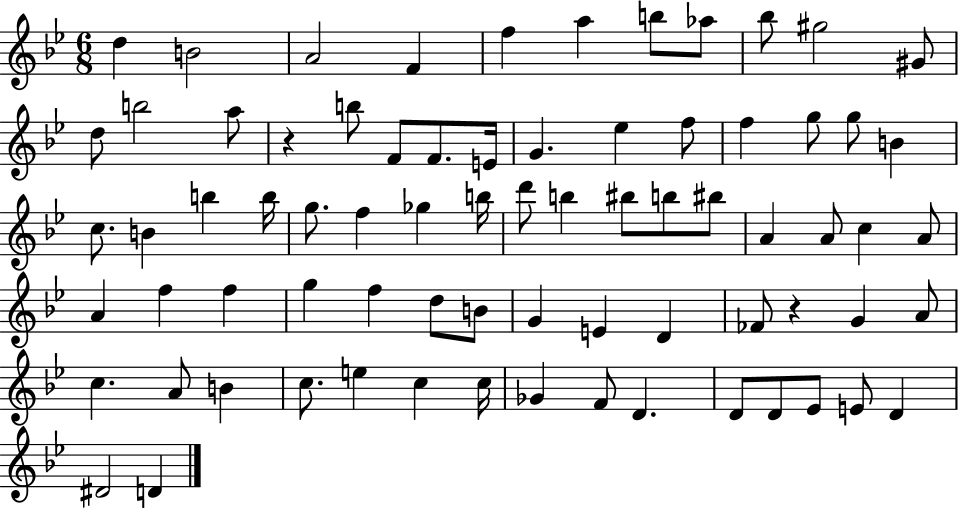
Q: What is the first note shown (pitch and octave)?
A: D5